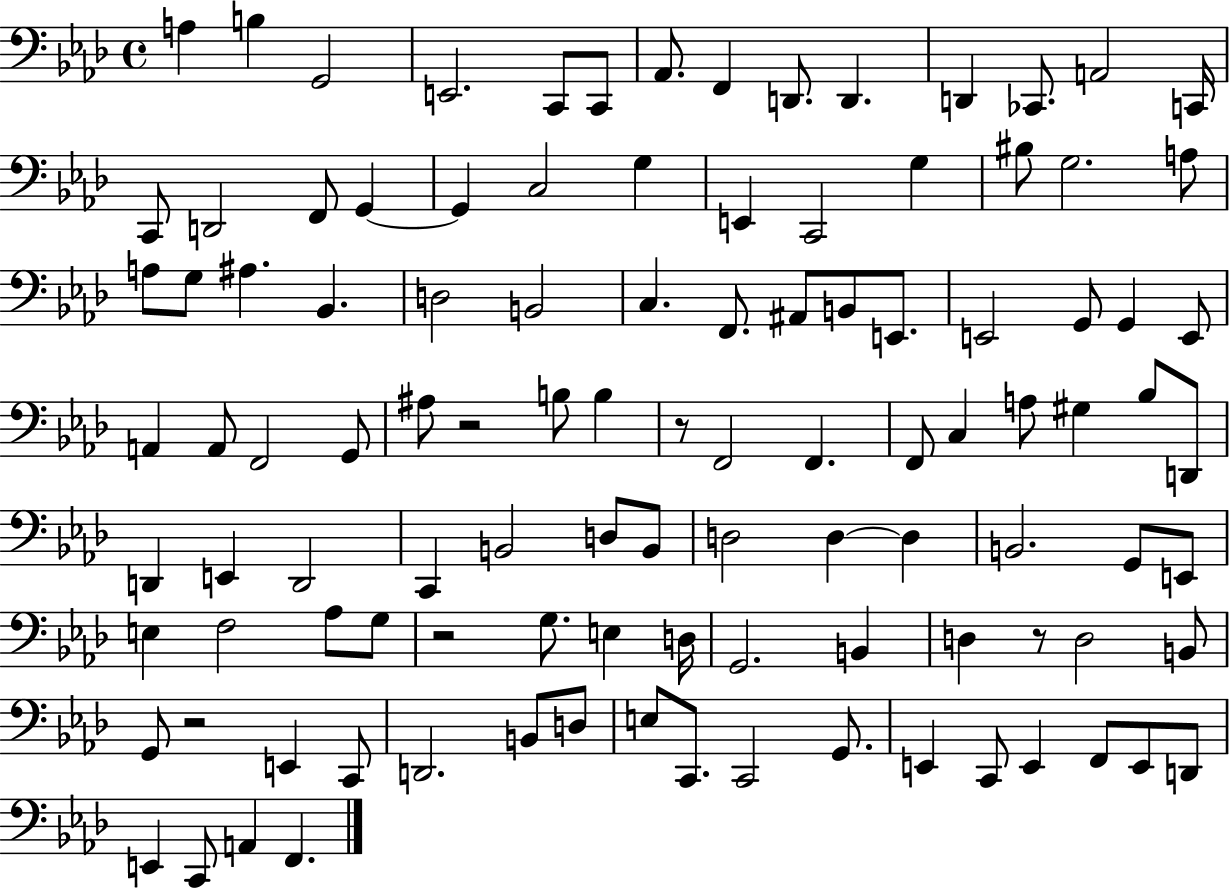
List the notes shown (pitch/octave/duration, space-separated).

A3/q B3/q G2/h E2/h. C2/e C2/e Ab2/e. F2/q D2/e. D2/q. D2/q Cb2/e. A2/h C2/s C2/e D2/h F2/e G2/q G2/q C3/h G3/q E2/q C2/h G3/q B#3/e G3/h. A3/e A3/e G3/e A#3/q. Bb2/q. D3/h B2/h C3/q. F2/e. A#2/e B2/e E2/e. E2/h G2/e G2/q E2/e A2/q A2/e F2/h G2/e A#3/e R/h B3/e B3/q R/e F2/h F2/q. F2/e C3/q A3/e G#3/q Bb3/e D2/e D2/q E2/q D2/h C2/q B2/h D3/e B2/e D3/h D3/q D3/q B2/h. G2/e E2/e E3/q F3/h Ab3/e G3/e R/h G3/e. E3/q D3/s G2/h. B2/q D3/q R/e D3/h B2/e G2/e R/h E2/q C2/e D2/h. B2/e D3/e E3/e C2/e. C2/h G2/e. E2/q C2/e E2/q F2/e E2/e D2/e E2/q C2/e A2/q F2/q.